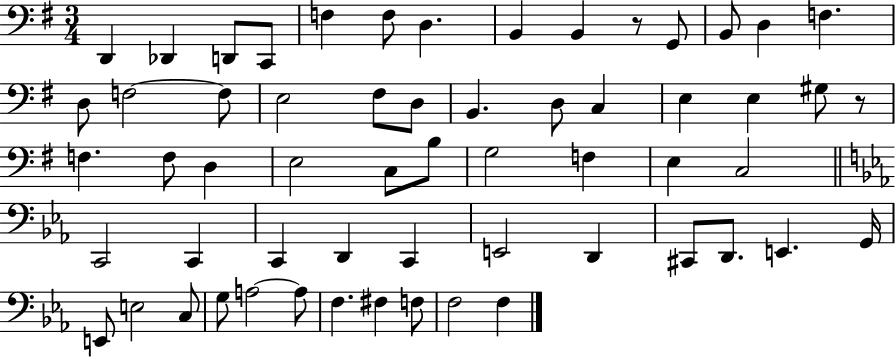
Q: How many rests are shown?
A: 2